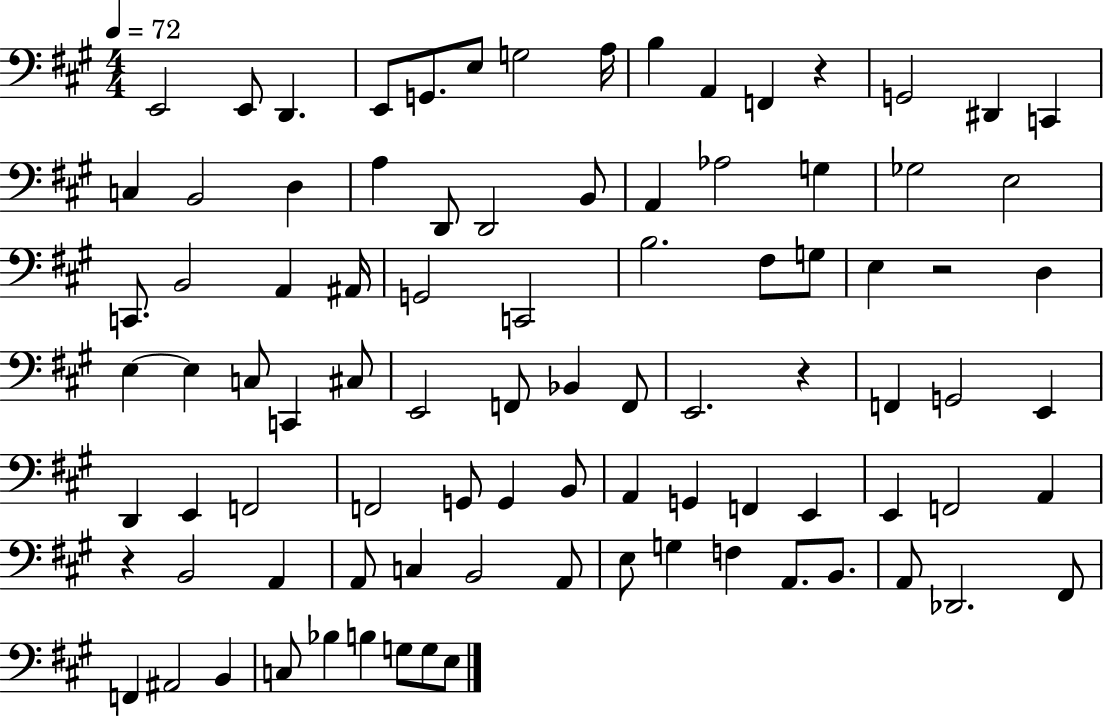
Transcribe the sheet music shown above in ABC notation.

X:1
T:
M:4/4
L:1/8
Q:1/4=72
K:A clef=bass
E,,4 E,, D,,3 | E,, =G,,3/2 E, =G,4 A,/2 | B,2 A,,2 =F,,2 z2 | =G,,4 ^D,,2 =C,,2 |
=C,2 B,,4 D,2 | A,2 D,, D,,4 B,, | A,,2 _A,4 =G,2 | _G,4 E,4 |
=C,,3/2 B,,4 A,,2 ^A,,/2 | =G,,4 =C,,4 | B,6 F, =G, | E,2 z4 D,2 |
E,2- E,2 =C, =C,,2 ^C, | E,,4 =F,, _B,,2 =F,, | E,,6 z2 | =F,,2 =G,,4 E,,2 |
D,,2 E,,2 =F,,4 | =F,,4 =G,, =G,,2 B,, | A,,2 =G,,2 =F,,2 E,,2 | E,,2 =F,,4 A,,2 |
z2 B,,4 A,,2 | A,, =C,2 B,,4 A,, | E, =G,2 =F,2 A,,3/2 B,,3/2 | A,, _D,,6 F,, |
=F,,2 ^A,,4 B,,2 | =C, _B,2 =B,2 =G, =G, E, |]